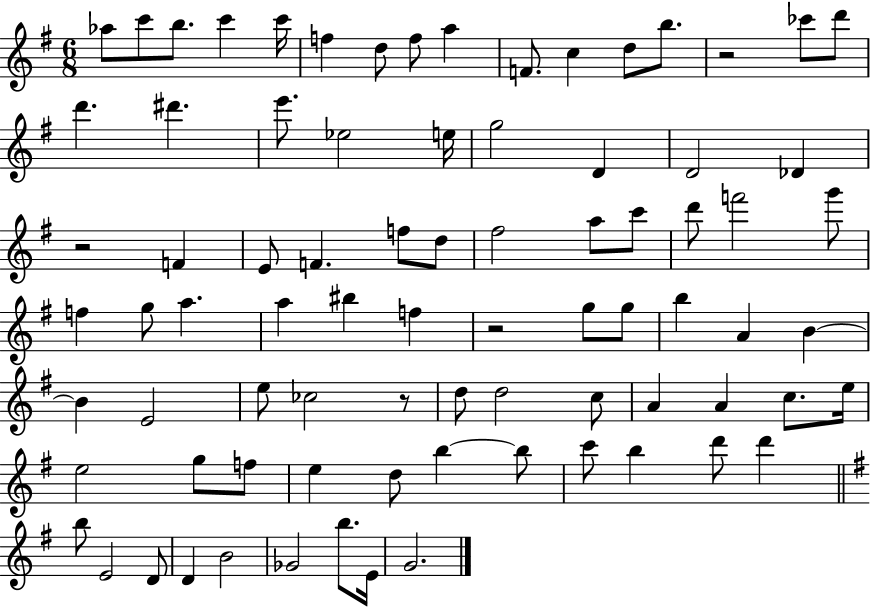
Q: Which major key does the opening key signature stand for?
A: G major